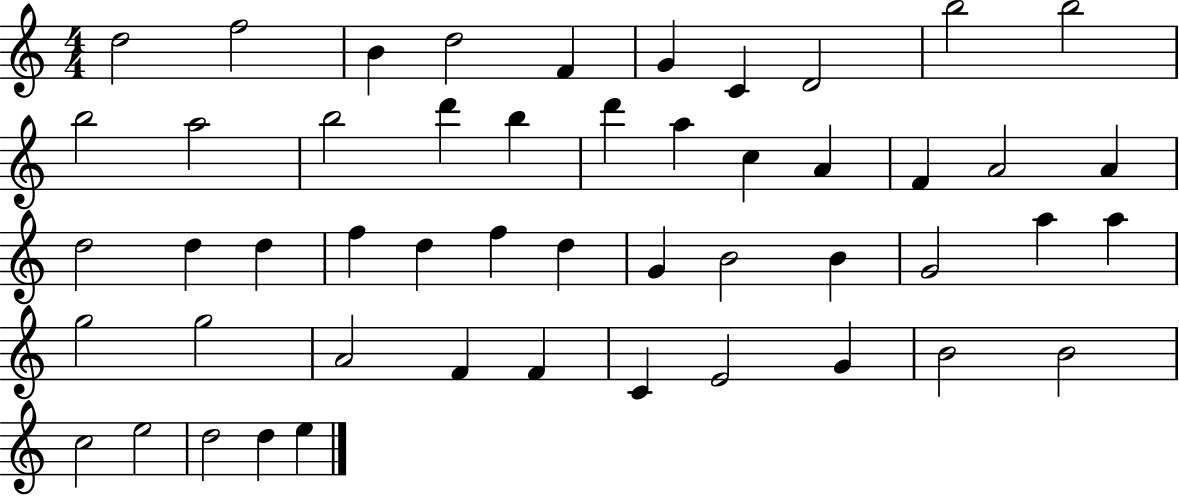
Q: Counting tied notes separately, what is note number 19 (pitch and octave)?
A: A4